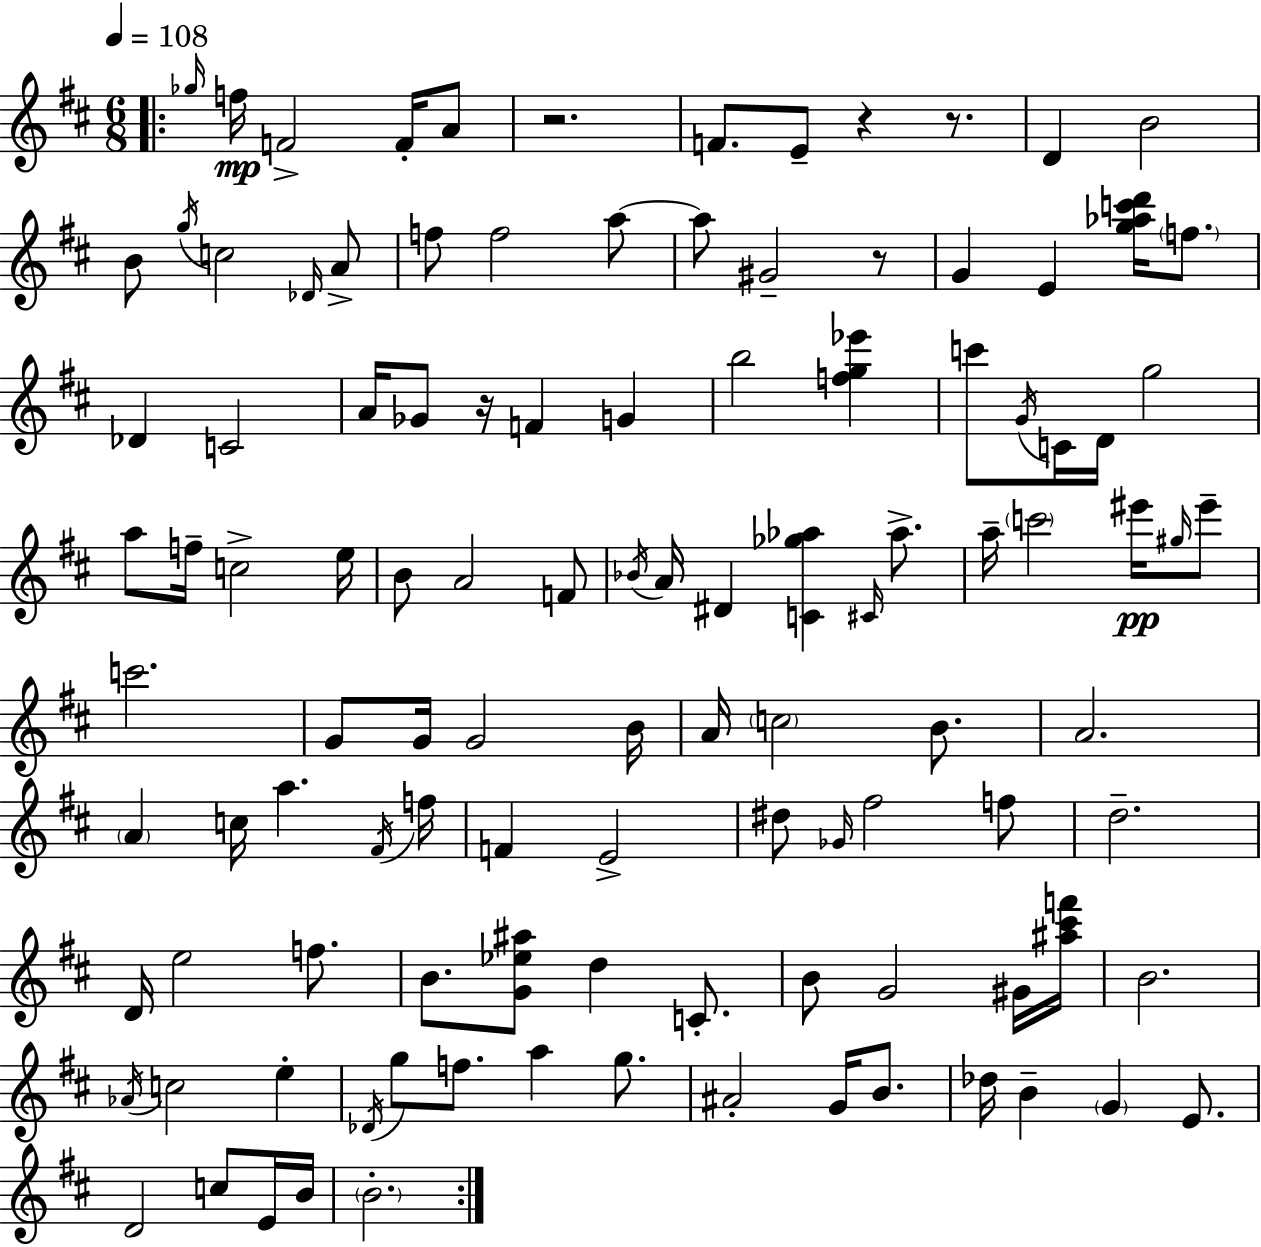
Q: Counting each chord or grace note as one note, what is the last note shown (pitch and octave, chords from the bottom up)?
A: B4